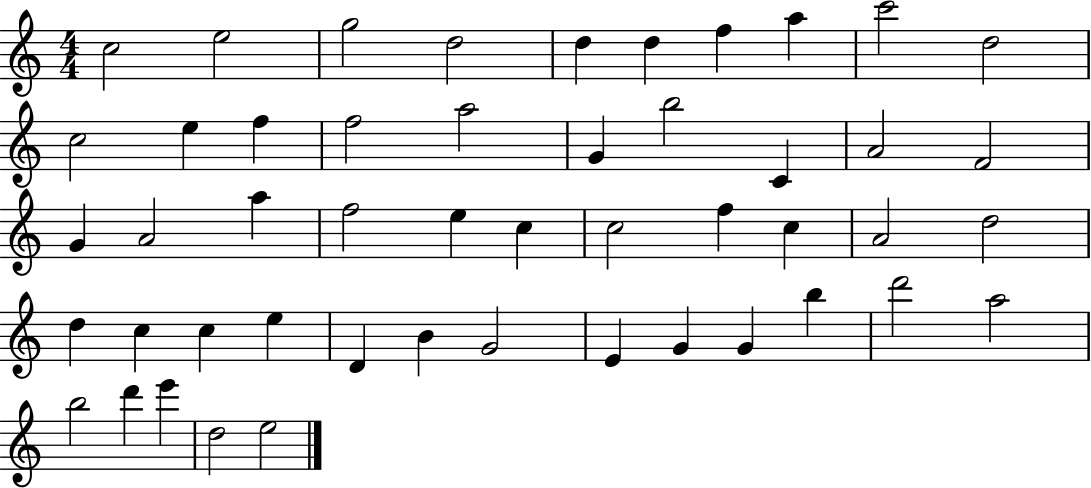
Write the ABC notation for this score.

X:1
T:
M:4/4
L:1/8
K:C
c4 e4 | g4 d4 | d2 d2 f2 a2 | c'4 d4 |
c4 e2 f2 | f4 a4 | G2 b4 C2 | A4 F4 |
G2 A4 a2 | f4 e2 c2 | c4 f2 c2 | A4 d4 |
d2 c2 c2 e2 | D2 B2 G4 | E2 G2 G2 b2 | d'4 a4 |
b4 d'2 e'2 | d4 e4 |]